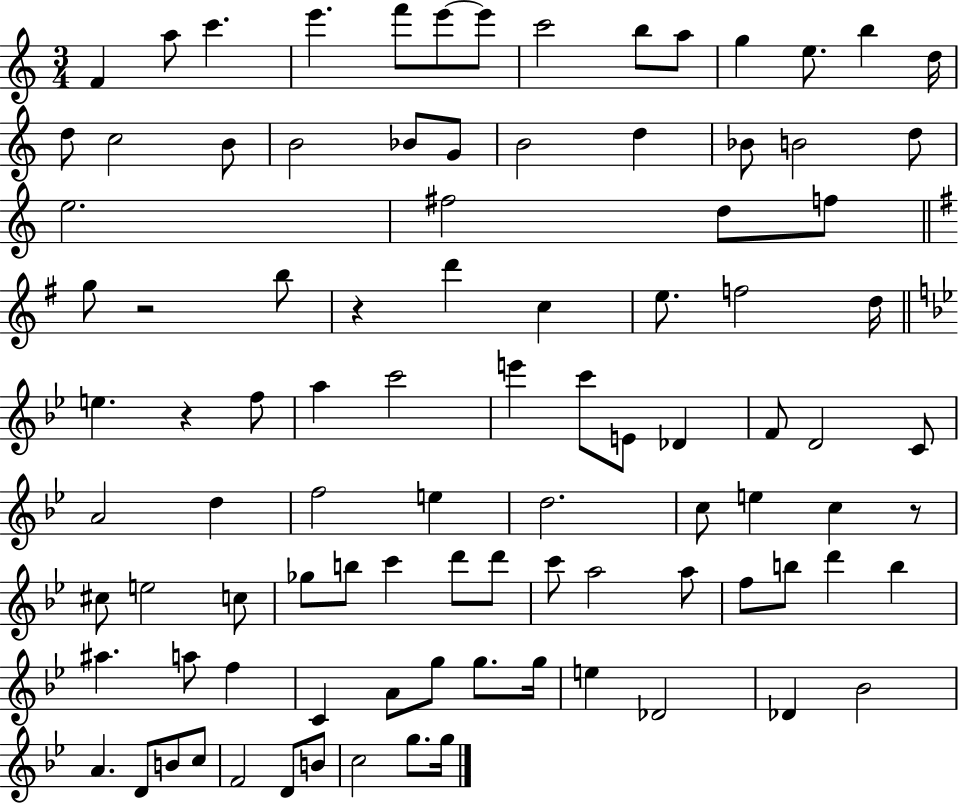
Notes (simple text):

F4/q A5/e C6/q. E6/q. F6/e E6/e E6/e C6/h B5/e A5/e G5/q E5/e. B5/q D5/s D5/e C5/h B4/e B4/h Bb4/e G4/e B4/h D5/q Bb4/e B4/h D5/e E5/h. F#5/h D5/e F5/e G5/e R/h B5/e R/q D6/q C5/q E5/e. F5/h D5/s E5/q. R/q F5/e A5/q C6/h E6/q C6/e E4/e Db4/q F4/e D4/h C4/e A4/h D5/q F5/h E5/q D5/h. C5/e E5/q C5/q R/e C#5/e E5/h C5/e Gb5/e B5/e C6/q D6/e D6/e C6/e A5/h A5/e F5/e B5/e D6/q B5/q A#5/q. A5/e F5/q C4/q A4/e G5/e G5/e. G5/s E5/q Db4/h Db4/q Bb4/h A4/q. D4/e B4/e C5/e F4/h D4/e B4/e C5/h G5/e. G5/s